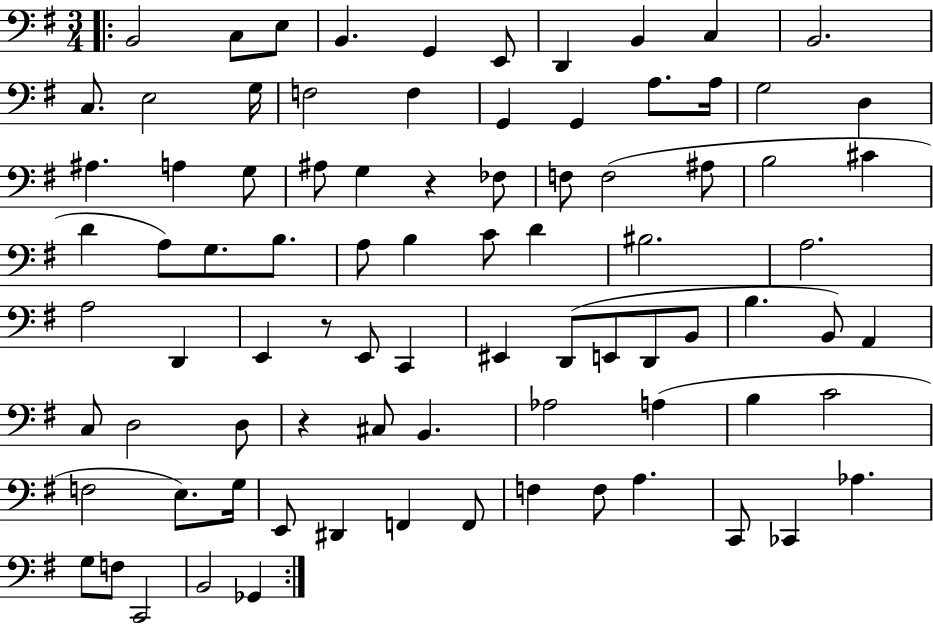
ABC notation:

X:1
T:
M:3/4
L:1/8
K:G clef=bass
|: B,,4 C, E, | B,,3 G,,2 E,, | D,,2 B,,2 C,2 | B,,6 |
C,3/2 E,4 G,/2 | =F,4 =F,2 | G,,2 G,,2 A,3/2 A,/2 | G,4 D,2 |
^A,3 =A,2 G, | ^A, G,2 z2 _F, | =F, (=F,4 ^A, | B,4 ^C2 |
D2 A,) G,3/2 B,3/2 | A, B,2 C D2 | ^B,6 | A,6 |
A,4 D,,2 | E,,2 z E,, C,,2 | ^E,,2 (D,, =E,, D,, B,, | B,3 B,,) A,,2 |
C, D,4 D, | z2 ^C, B,,3 | _A,4 (=A,2 | B,2 C4 |
=F,4 E,3/2) G,/2 | E,, ^D,,2 =F,,2 =F,, | =F,2 =F, A,3 | C,, _C,,2 _A,3 |
G, =F, C,,4 | B,,4 _G,,2 :|